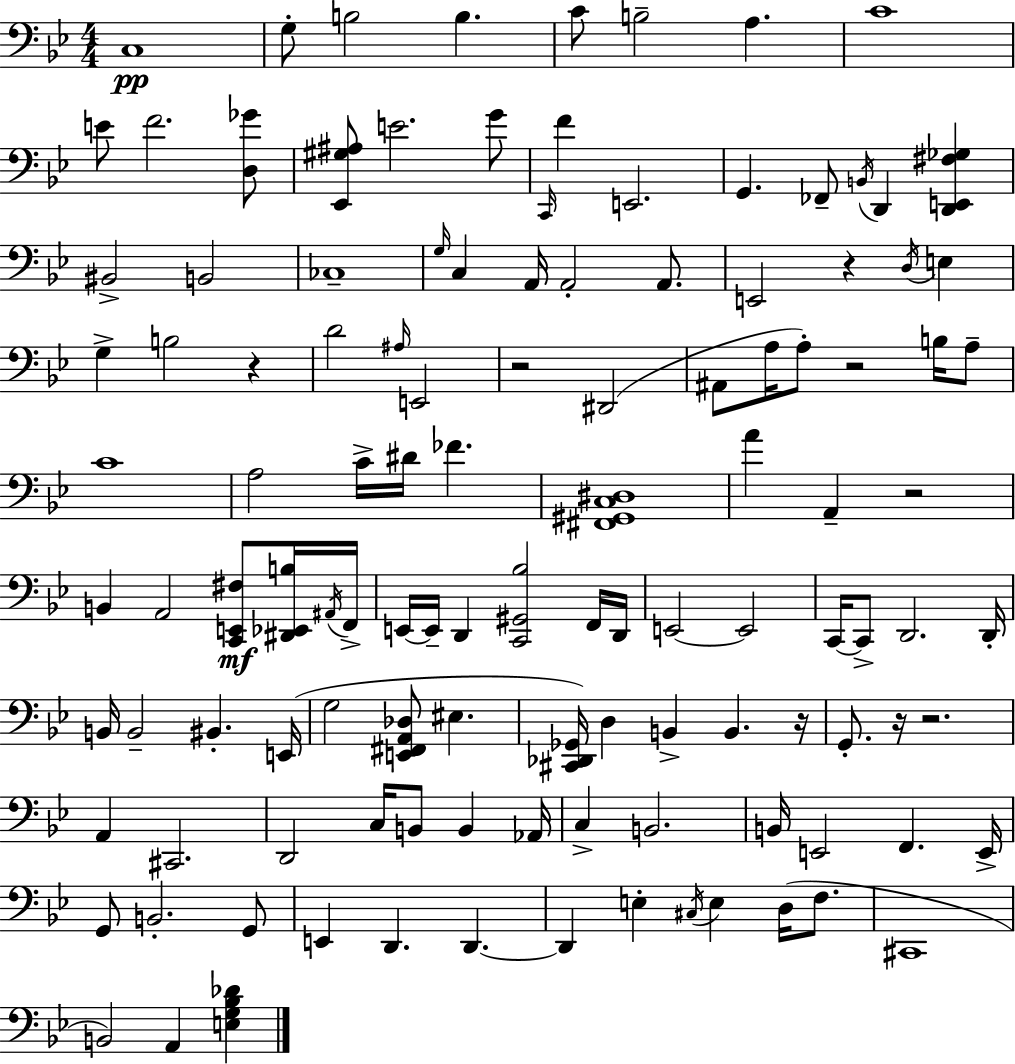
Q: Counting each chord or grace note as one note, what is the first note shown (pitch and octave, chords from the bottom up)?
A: C3